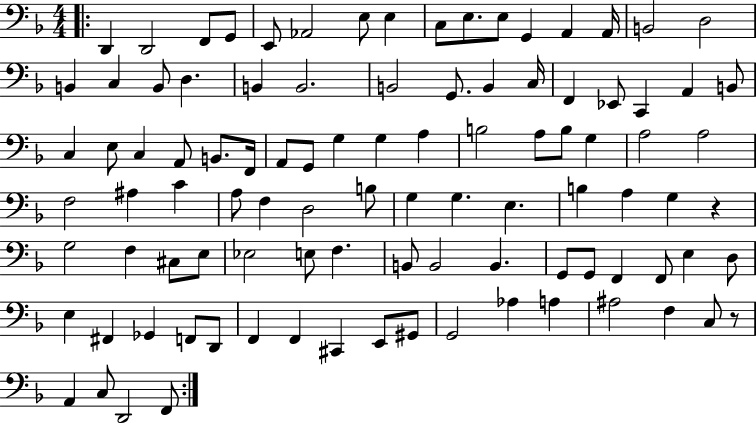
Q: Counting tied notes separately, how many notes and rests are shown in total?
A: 99